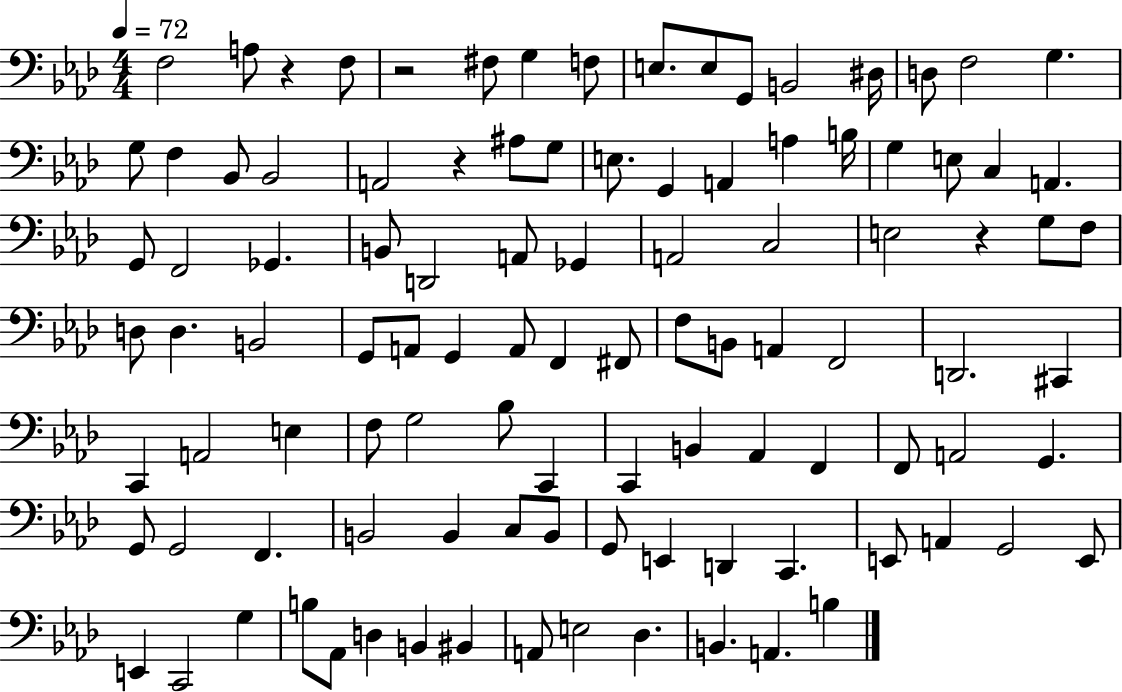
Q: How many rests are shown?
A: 4